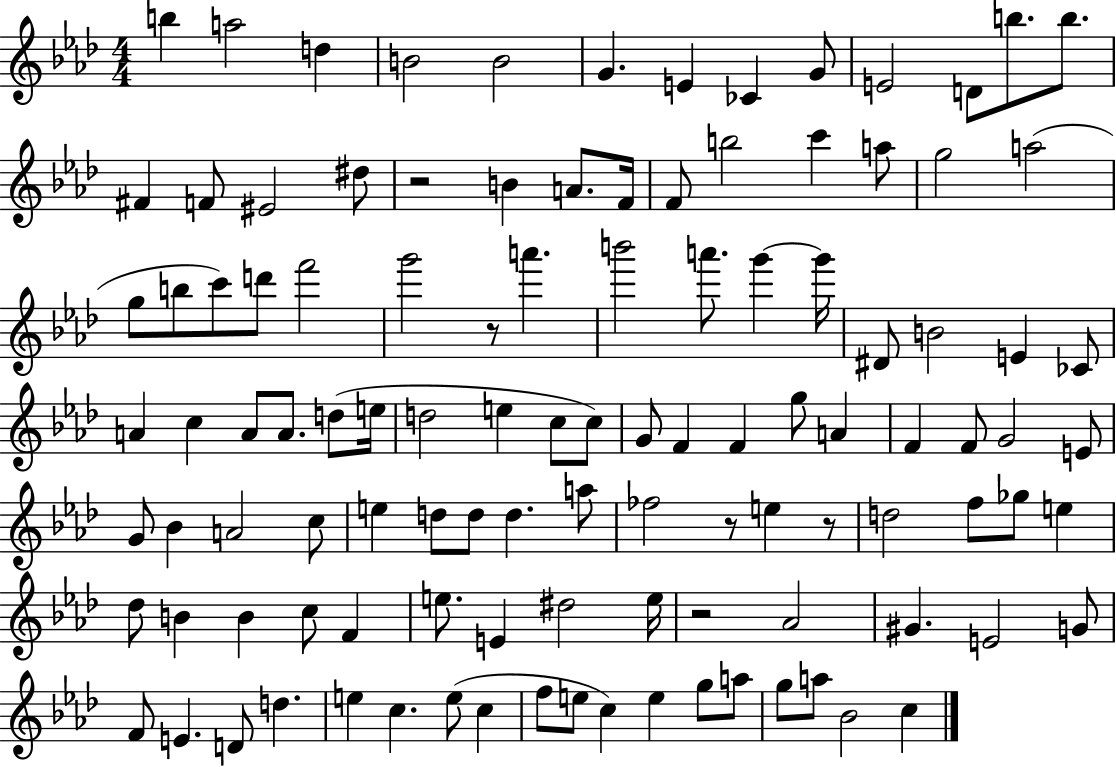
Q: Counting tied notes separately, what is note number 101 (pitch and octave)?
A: G5